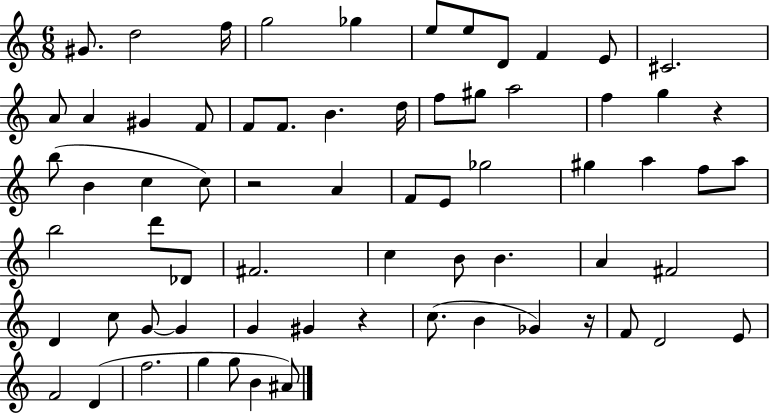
{
  \clef treble
  \numericTimeSignature
  \time 6/8
  \key c \major
  gis'8. d''2 f''16 | g''2 ges''4 | e''8 e''8 d'8 f'4 e'8 | cis'2. | \break a'8 a'4 gis'4 f'8 | f'8 f'8. b'4. d''16 | f''8 gis''8 a''2 | f''4 g''4 r4 | \break b''8( b'4 c''4 c''8) | r2 a'4 | f'8 e'8 ges''2 | gis''4 a''4 f''8 a''8 | \break b''2 d'''8 des'8 | fis'2. | c''4 b'8 b'4. | a'4 fis'2 | \break d'4 c''8 g'8~ g'4 | g'4 gis'4 r4 | c''8.( b'4 ges'4) r16 | f'8 d'2 e'8 | \break f'2 d'4( | f''2. | g''4 g''8 b'4 ais'8) | \bar "|."
}